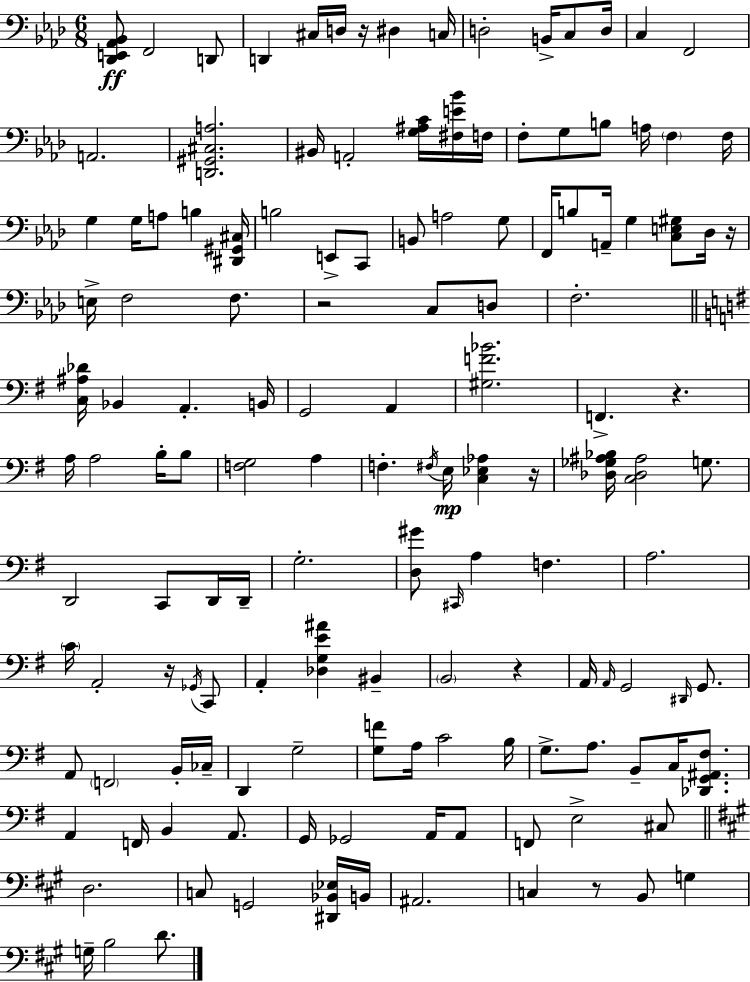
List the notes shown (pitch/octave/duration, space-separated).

[Db2,E2,Ab2,Bb2]/e F2/h D2/e D2/q C#3/s D3/s R/s D#3/q C3/s D3/h B2/s C3/e D3/s C3/q F2/h A2/h. [D2,G#2,C#3,A3]/h. B#2/s A2/h [G3,A#3,C4]/s [F#3,E4,Bb4]/s F3/s F3/e G3/e B3/e A3/s F3/q F3/s G3/q G3/s A3/e B3/q [D#2,G#2,C#3]/s B3/h E2/e C2/e B2/e A3/h G3/e F2/s B3/e A2/s G3/q [C3,E3,G#3]/e Db3/s R/s E3/s F3/h F3/e. R/h C3/e D3/e F3/h. [C3,A#3,Db4]/s Bb2/q A2/q. B2/s G2/h A2/q [G#3,F4,Bb4]/h. F2/q. R/q. A3/s A3/h B3/s B3/e [F3,G3]/h A3/q F3/q. {F#3/s} E3/s [C3,Eb3,Ab3]/q R/s [Db3,Gb3,A#3,Bb3]/s [C3,Db3,A#3]/h G3/e. D2/h C2/e D2/s D2/s G3/h. [D3,G#4]/e {C#2/s} A3/q F3/q. A3/h. C4/s A2/h R/s {Gb2/s} C2/e A2/q [Db3,G3,E4,A#4]/q B#2/q B2/h R/q A2/s {A2/s} G2/h {D#2/s} G2/e. A2/e F2/h B2/s Cb3/s D2/q G3/h [G3,F4]/e A3/s C4/h B3/s G3/e. A3/e. B2/e C3/s [Db2,G2,A#2,F#3]/e. A2/q F2/s B2/q A2/e. G2/s Gb2/h A2/s A2/e F2/e E3/h C#3/e D3/h. C3/e G2/h [D#2,Bb2,Eb3]/s B2/s A#2/h. C3/q R/e B2/e G3/q G3/s B3/h D4/e.